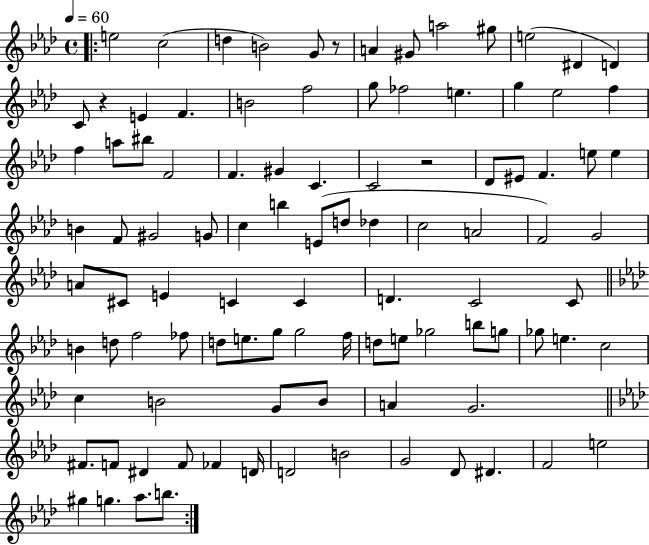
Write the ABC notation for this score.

X:1
T:
M:C
L:1/8
Q:1/4=60
K:Ab
|: =e4 (c4 | =d2 =B4) G z | =A2 ^G =a4 ^g | (=e4 ^D2 =D2) |
C z2 =E2 F3 | =B4 f4 | g _f4 =e3 | g2 e4 f2 |
f2 =a ^b F4 | F3 ^G2 C3 | C4 z4 | D ^E F3 =e =e2 |
=B2 F ^G4 =G | c2 =b2 (=E =d _d2 | c4 =A4 | F4) G4 |
=A ^C =E2 =C2 =C2 | =D3 C4 C ||
K:Fm
=B2 =d f4 _f | =d =e3/2 g g4 f/2 | =d =e _g4 =b =g | _g =e3 c4 |
c2 =B4 G =B | =A2 G6 ||
K:Fm
^F3/2 =F ^D2 =F _F2 =D/2 | =D4 =B4 | G4 D ^D3 | F4 =e4 |
^g2 =g3 a3/2 =b3/2 :|